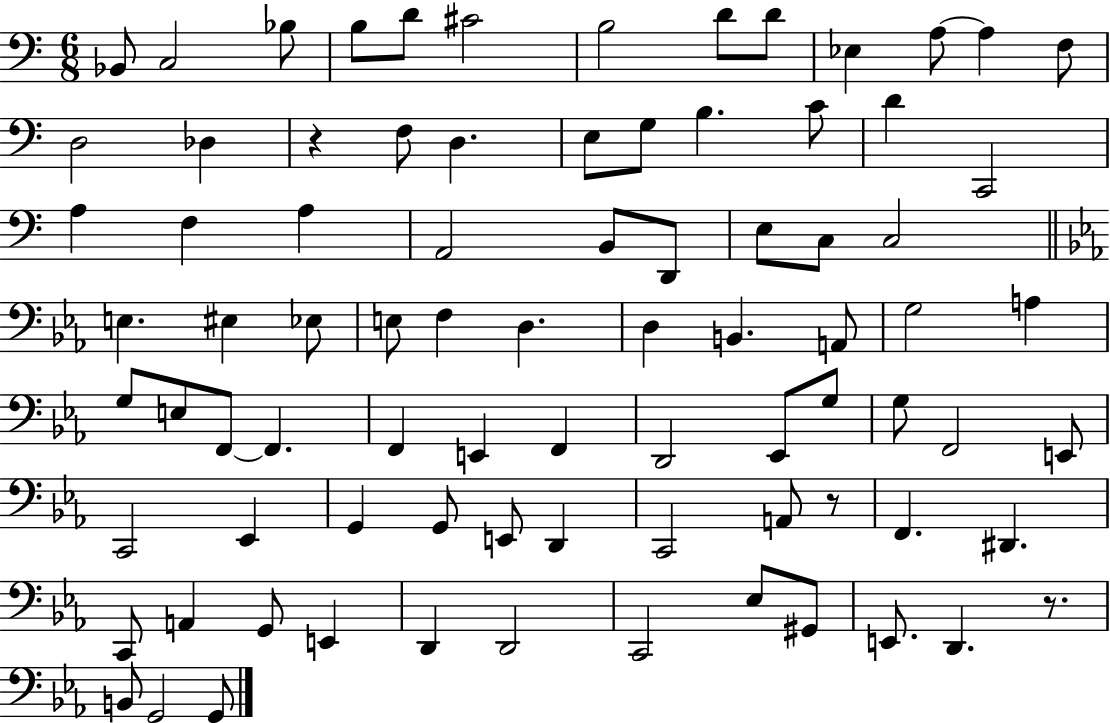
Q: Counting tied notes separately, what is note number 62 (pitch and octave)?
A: D2